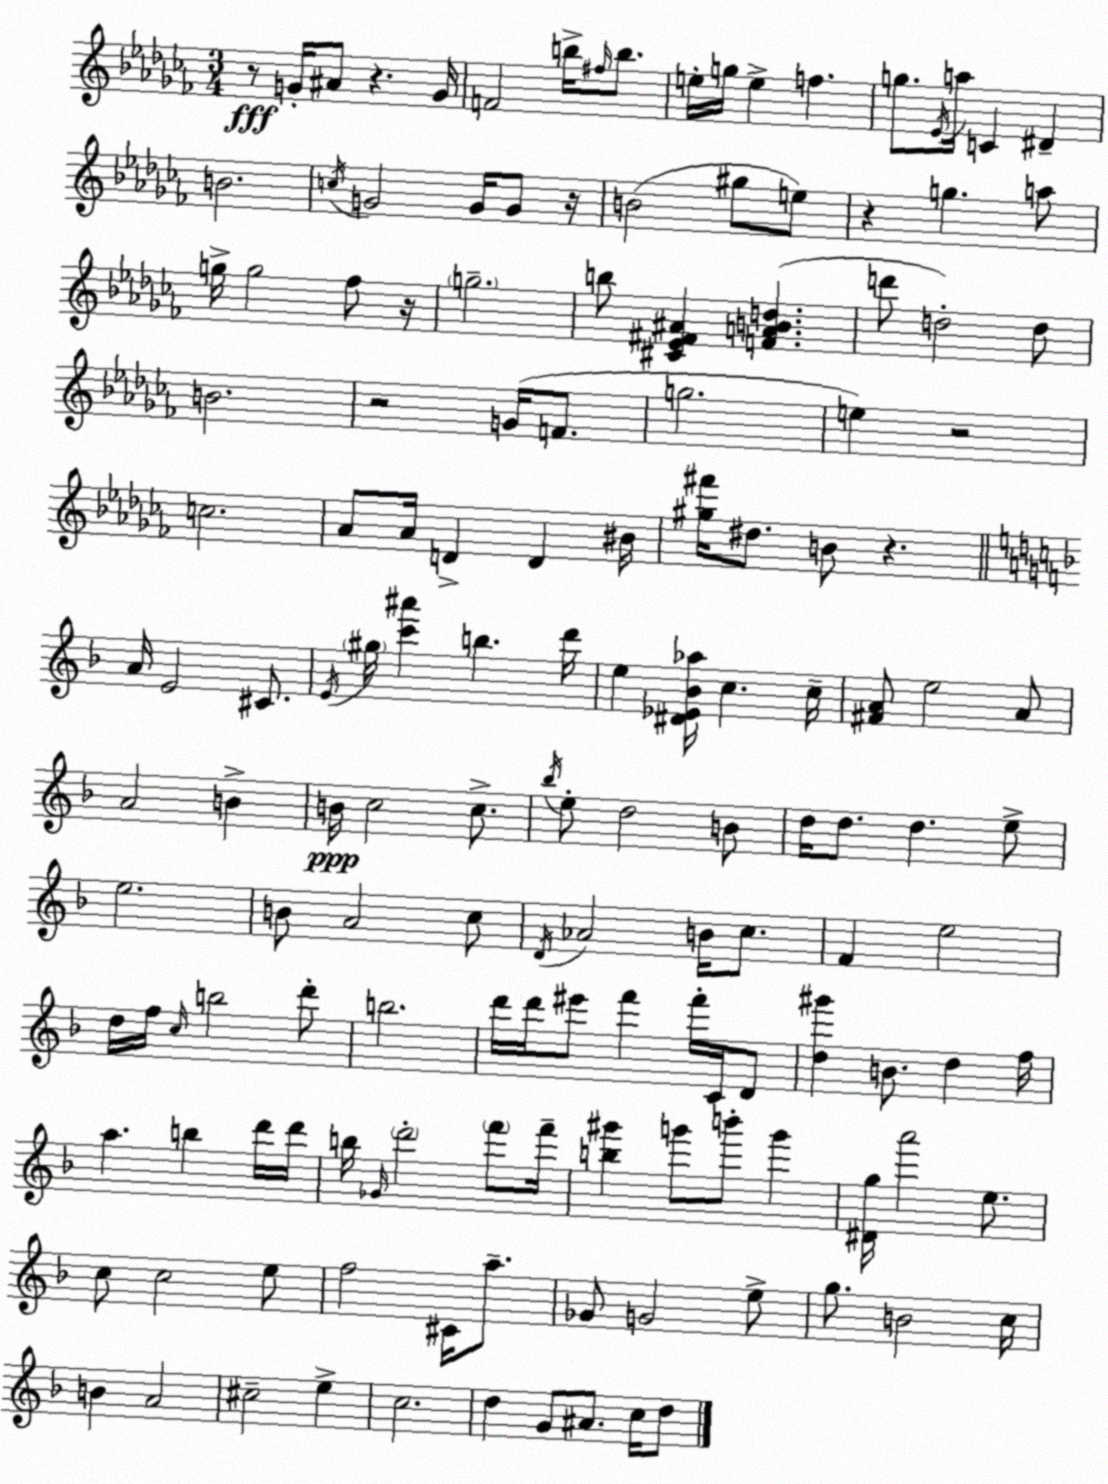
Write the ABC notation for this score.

X:1
T:
M:3/4
L:1/8
K:Abm
!fff!z .=G/2 ^A z3 =G/2 | =F4 !accent!=b/2 {^f/2} =b3/2 | .=e/2 =g/2 !accent!=e2 =f3 | =g3/2 {/E/2} =a/2 =C2 !tenuto!^D2 |
=B6 | {/=c/2} =G4 =G/2 =G z/2 | (=B4 ^g =e) | z2 =g3 =a |
!accent!=g/2 =g4 f z/2 | !tenuto!=g6 | =b [^CE^F^A]2 ([=F=A=B=d]3 | =d' .=d4) =d |
=B6 | z4 (=G/2 =F3/2 | =g6 | =e2) z4 |
=c6 | A A/2 !accent!=D2 =D2 ^B/2 | [^g^f']/2 ^d3/2 =B z3 ||
K:F
A/2 E4 ^C3/2 | {/E/2} ^g/2 [c'^a']2 =b3 d'/2 | e2 [^D_EB_a]/2 c3 !tenuto!c/2 | [^FA] e4 A |
A4 !accent!=B2 | !ppp!=B/2 c4 !accent!c3/2 | {/b/2} .e d4 =B | d/2 d3/2 d3 !accent!e |
e6 | =B A4 c | {/D/2} _A4 =B/2 c3/2 | F2 e4 |
d/2 f/2 {c/2} =b4 .d' | =b6 | d'/2 d'/2 ^e' f'2 .f'/2 C/2 D | [d^g']2 =B3/2 d2 f/2 |
a3 =b2 d'/2 d'/2 | =b/2 {_G/2} .d'4 f' !tenuto!f'/2 | [=b^g']2 =g' .=b' =g'2 | [^Dg]/2 a'4 e3/2 |
c c4 e | f4 ^C/2 !tenuto!a3/2 | _G =G4 !accent!e | g3/2 =B4 c/2 |
=B2 A4 | !tenuto!^c4 !accent!e2 | c6 | d2 G ^A3/2 c/2 d |]